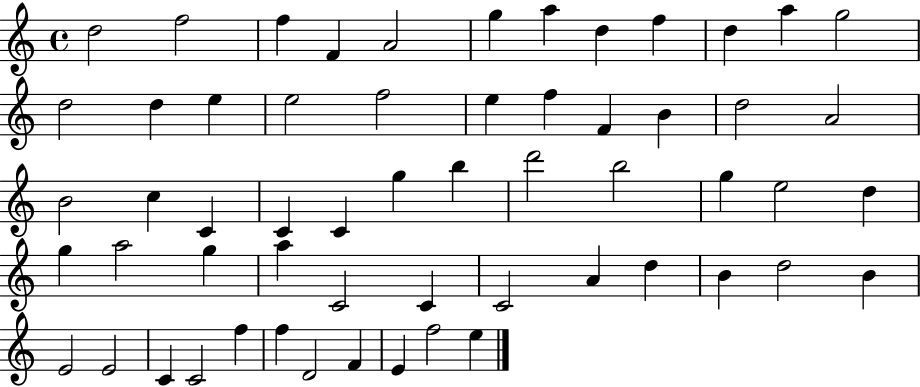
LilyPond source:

{
  \clef treble
  \time 4/4
  \defaultTimeSignature
  \key c \major
  d''2 f''2 | f''4 f'4 a'2 | g''4 a''4 d''4 f''4 | d''4 a''4 g''2 | \break d''2 d''4 e''4 | e''2 f''2 | e''4 f''4 f'4 b'4 | d''2 a'2 | \break b'2 c''4 c'4 | c'4 c'4 g''4 b''4 | d'''2 b''2 | g''4 e''2 d''4 | \break g''4 a''2 g''4 | a''4 c'2 c'4 | c'2 a'4 d''4 | b'4 d''2 b'4 | \break e'2 e'2 | c'4 c'2 f''4 | f''4 d'2 f'4 | e'4 f''2 e''4 | \break \bar "|."
}